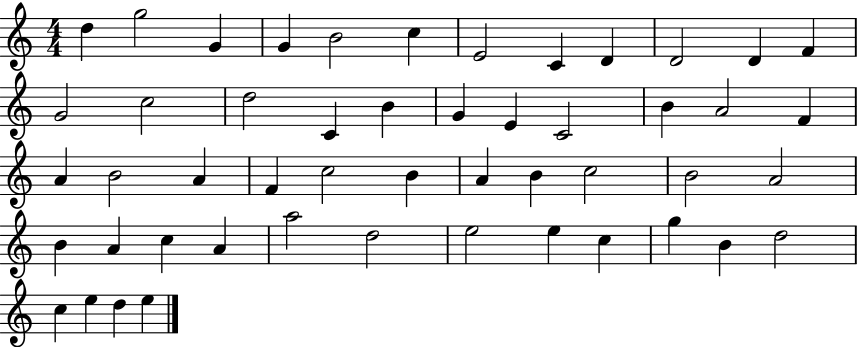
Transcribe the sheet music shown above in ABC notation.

X:1
T:
M:4/4
L:1/8
K:C
d2 g4 G2 | G2 B4 c2 | E4 C2 D2 | D4 D2 F2 |
G4 c4 | d4 C2 B2 | G2 E2 C4 | B2 A4 F2 |
A2 B4 A2 | F2 c4 B2 | A2 B2 c4 | B4 A4 |
B2 A2 c2 A2 | a4 d4 | e4 e2 c2 | g2 B2 d4 |
c2 e2 d2 e2 |]